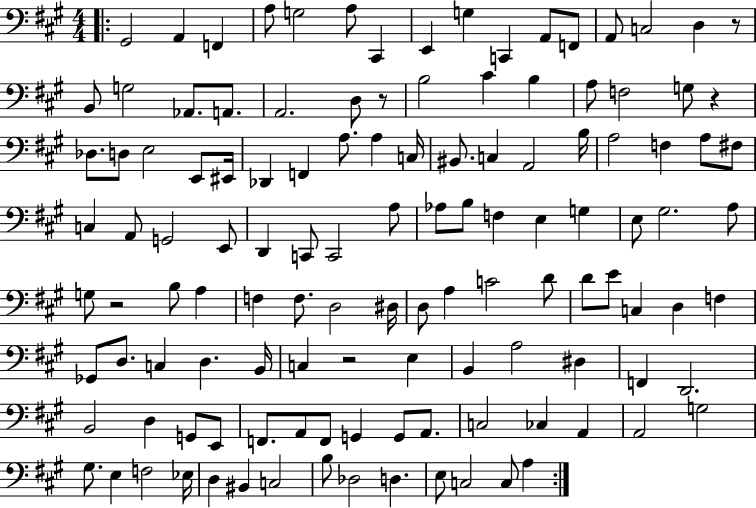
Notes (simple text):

G#2/h A2/q F2/q A3/e G3/h A3/e C#2/q E2/q G3/q C2/q A2/e F2/e A2/e C3/h D3/q R/e B2/e G3/h Ab2/e. A2/e. A2/h. D3/e R/e B3/h C#4/q B3/q A3/e F3/h G3/e R/q Db3/e. D3/e E3/h E2/e E#2/s Db2/q F2/q A3/e. A3/q C3/s B#2/e. C3/q A2/h B3/s A3/h F3/q A3/e F#3/e C3/q A2/e G2/h E2/e D2/q C2/e C2/h A3/e Ab3/e B3/e F3/q E3/q G3/q E3/e G#3/h. A3/e G3/e R/h B3/e A3/q F3/q F3/e. D3/h D#3/s D3/e A3/q C4/h D4/e D4/e E4/e C3/q D3/q F3/q Gb2/e D3/e. C3/q D3/q. B2/s C3/q R/h E3/q B2/q A3/h D#3/q F2/q D2/h. B2/h D3/q G2/e E2/e F2/e. A2/e F2/e G2/q G2/e A2/e. C3/h Cb3/q A2/q A2/h G3/h G#3/e. E3/q F3/h Eb3/s D3/q B#2/q C3/h B3/e Db3/h D3/q. E3/e C3/h C3/e A3/q